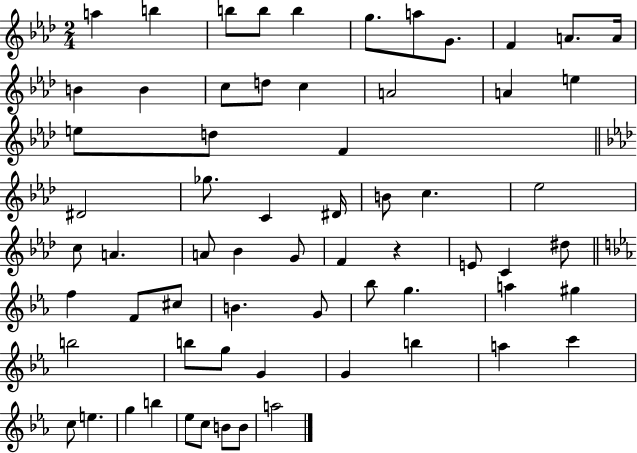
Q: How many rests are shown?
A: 1